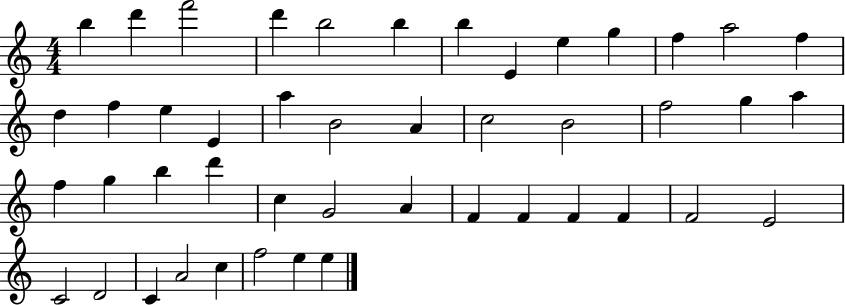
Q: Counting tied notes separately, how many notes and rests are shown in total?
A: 46